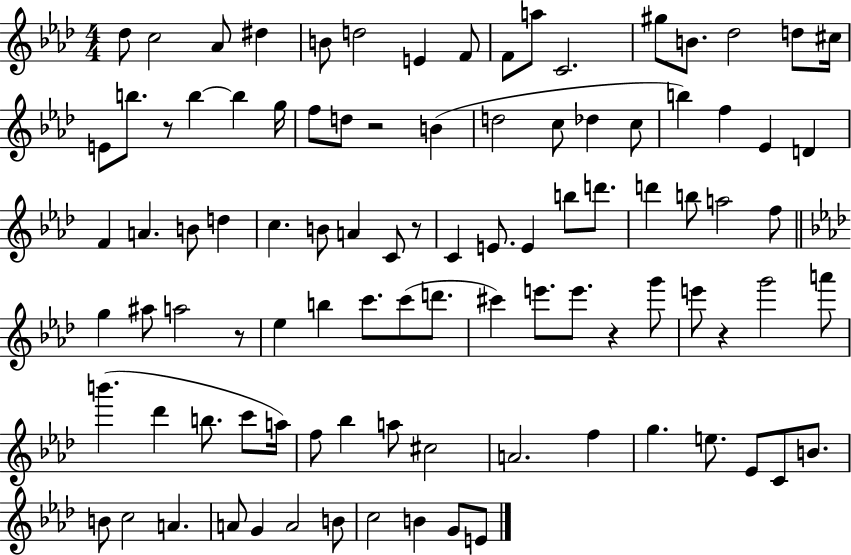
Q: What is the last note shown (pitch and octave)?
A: E4